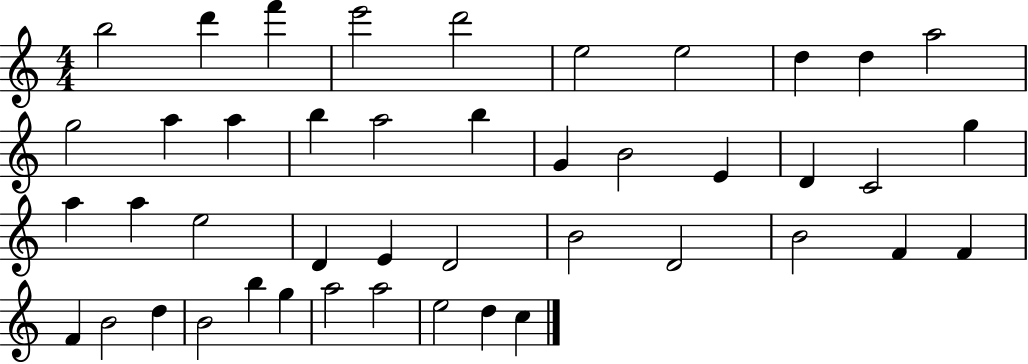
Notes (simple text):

B5/h D6/q F6/q E6/h D6/h E5/h E5/h D5/q D5/q A5/h G5/h A5/q A5/q B5/q A5/h B5/q G4/q B4/h E4/q D4/q C4/h G5/q A5/q A5/q E5/h D4/q E4/q D4/h B4/h D4/h B4/h F4/q F4/q F4/q B4/h D5/q B4/h B5/q G5/q A5/h A5/h E5/h D5/q C5/q